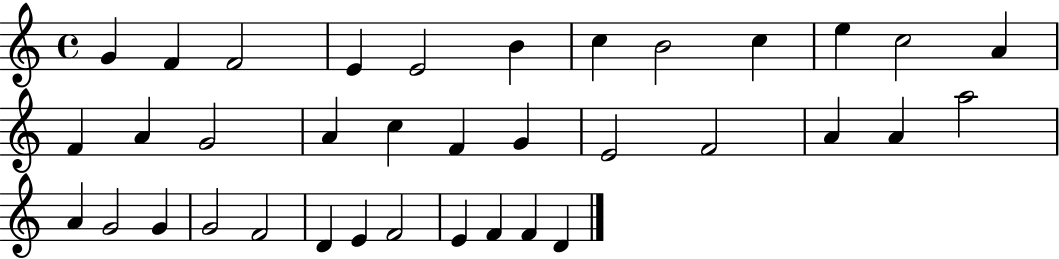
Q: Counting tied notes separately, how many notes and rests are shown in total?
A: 36